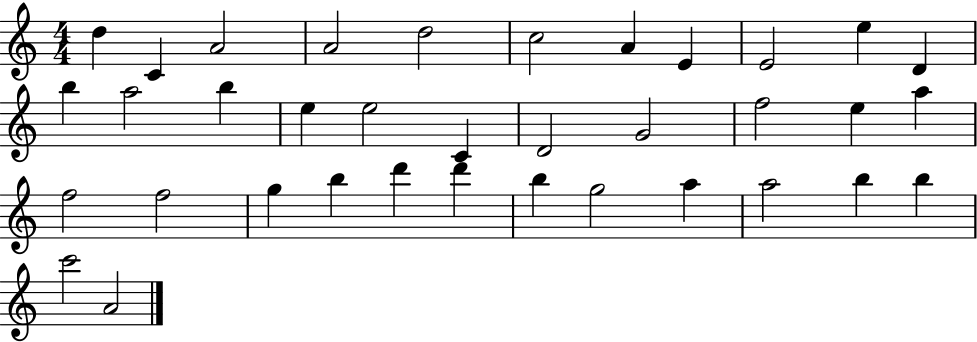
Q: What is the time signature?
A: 4/4